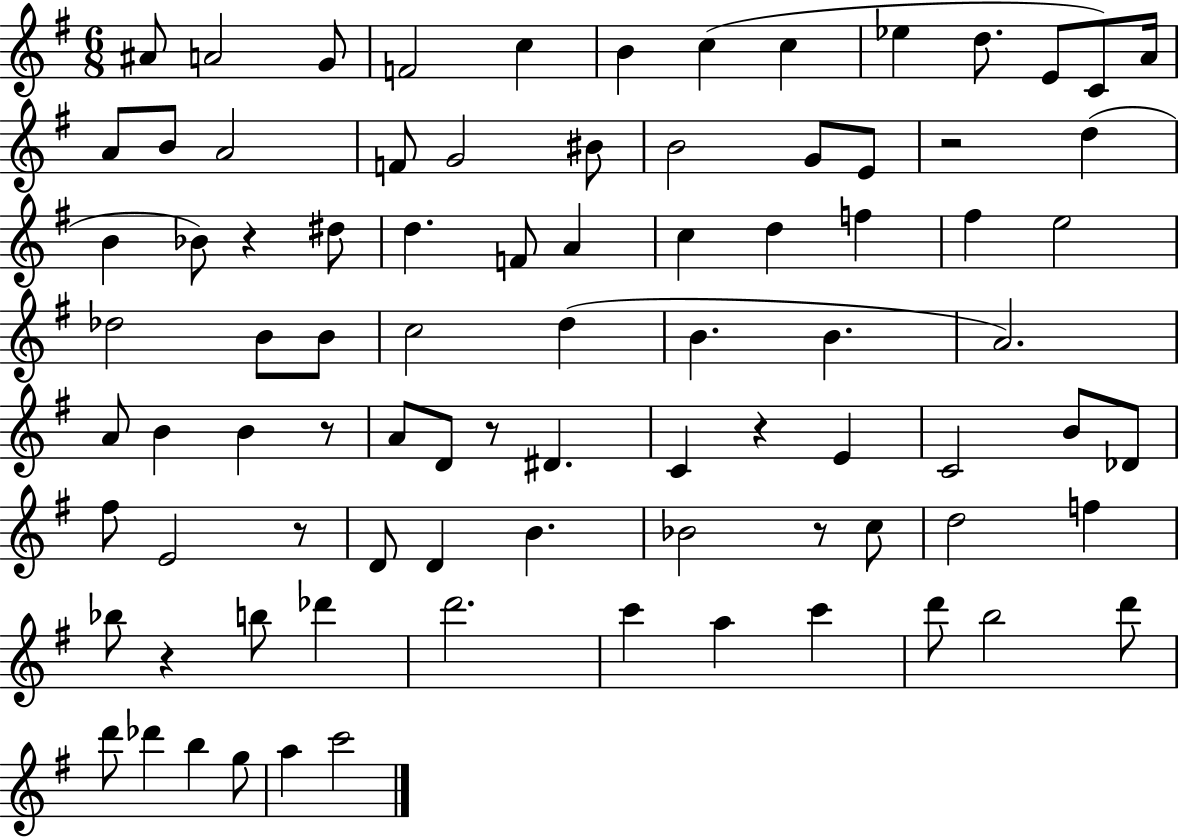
{
  \clef treble
  \numericTimeSignature
  \time 6/8
  \key g \major
  ais'8 a'2 g'8 | f'2 c''4 | b'4 c''4( c''4 | ees''4 d''8. e'8 c'8) a'16 | \break a'8 b'8 a'2 | f'8 g'2 bis'8 | b'2 g'8 e'8 | r2 d''4( | \break b'4 bes'8) r4 dis''8 | d''4. f'8 a'4 | c''4 d''4 f''4 | fis''4 e''2 | \break des''2 b'8 b'8 | c''2 d''4( | b'4. b'4. | a'2.) | \break a'8 b'4 b'4 r8 | a'8 d'8 r8 dis'4. | c'4 r4 e'4 | c'2 b'8 des'8 | \break fis''8 e'2 r8 | d'8 d'4 b'4. | bes'2 r8 c''8 | d''2 f''4 | \break bes''8 r4 b''8 des'''4 | d'''2. | c'''4 a''4 c'''4 | d'''8 b''2 d'''8 | \break d'''8 des'''4 b''4 g''8 | a''4 c'''2 | \bar "|."
}